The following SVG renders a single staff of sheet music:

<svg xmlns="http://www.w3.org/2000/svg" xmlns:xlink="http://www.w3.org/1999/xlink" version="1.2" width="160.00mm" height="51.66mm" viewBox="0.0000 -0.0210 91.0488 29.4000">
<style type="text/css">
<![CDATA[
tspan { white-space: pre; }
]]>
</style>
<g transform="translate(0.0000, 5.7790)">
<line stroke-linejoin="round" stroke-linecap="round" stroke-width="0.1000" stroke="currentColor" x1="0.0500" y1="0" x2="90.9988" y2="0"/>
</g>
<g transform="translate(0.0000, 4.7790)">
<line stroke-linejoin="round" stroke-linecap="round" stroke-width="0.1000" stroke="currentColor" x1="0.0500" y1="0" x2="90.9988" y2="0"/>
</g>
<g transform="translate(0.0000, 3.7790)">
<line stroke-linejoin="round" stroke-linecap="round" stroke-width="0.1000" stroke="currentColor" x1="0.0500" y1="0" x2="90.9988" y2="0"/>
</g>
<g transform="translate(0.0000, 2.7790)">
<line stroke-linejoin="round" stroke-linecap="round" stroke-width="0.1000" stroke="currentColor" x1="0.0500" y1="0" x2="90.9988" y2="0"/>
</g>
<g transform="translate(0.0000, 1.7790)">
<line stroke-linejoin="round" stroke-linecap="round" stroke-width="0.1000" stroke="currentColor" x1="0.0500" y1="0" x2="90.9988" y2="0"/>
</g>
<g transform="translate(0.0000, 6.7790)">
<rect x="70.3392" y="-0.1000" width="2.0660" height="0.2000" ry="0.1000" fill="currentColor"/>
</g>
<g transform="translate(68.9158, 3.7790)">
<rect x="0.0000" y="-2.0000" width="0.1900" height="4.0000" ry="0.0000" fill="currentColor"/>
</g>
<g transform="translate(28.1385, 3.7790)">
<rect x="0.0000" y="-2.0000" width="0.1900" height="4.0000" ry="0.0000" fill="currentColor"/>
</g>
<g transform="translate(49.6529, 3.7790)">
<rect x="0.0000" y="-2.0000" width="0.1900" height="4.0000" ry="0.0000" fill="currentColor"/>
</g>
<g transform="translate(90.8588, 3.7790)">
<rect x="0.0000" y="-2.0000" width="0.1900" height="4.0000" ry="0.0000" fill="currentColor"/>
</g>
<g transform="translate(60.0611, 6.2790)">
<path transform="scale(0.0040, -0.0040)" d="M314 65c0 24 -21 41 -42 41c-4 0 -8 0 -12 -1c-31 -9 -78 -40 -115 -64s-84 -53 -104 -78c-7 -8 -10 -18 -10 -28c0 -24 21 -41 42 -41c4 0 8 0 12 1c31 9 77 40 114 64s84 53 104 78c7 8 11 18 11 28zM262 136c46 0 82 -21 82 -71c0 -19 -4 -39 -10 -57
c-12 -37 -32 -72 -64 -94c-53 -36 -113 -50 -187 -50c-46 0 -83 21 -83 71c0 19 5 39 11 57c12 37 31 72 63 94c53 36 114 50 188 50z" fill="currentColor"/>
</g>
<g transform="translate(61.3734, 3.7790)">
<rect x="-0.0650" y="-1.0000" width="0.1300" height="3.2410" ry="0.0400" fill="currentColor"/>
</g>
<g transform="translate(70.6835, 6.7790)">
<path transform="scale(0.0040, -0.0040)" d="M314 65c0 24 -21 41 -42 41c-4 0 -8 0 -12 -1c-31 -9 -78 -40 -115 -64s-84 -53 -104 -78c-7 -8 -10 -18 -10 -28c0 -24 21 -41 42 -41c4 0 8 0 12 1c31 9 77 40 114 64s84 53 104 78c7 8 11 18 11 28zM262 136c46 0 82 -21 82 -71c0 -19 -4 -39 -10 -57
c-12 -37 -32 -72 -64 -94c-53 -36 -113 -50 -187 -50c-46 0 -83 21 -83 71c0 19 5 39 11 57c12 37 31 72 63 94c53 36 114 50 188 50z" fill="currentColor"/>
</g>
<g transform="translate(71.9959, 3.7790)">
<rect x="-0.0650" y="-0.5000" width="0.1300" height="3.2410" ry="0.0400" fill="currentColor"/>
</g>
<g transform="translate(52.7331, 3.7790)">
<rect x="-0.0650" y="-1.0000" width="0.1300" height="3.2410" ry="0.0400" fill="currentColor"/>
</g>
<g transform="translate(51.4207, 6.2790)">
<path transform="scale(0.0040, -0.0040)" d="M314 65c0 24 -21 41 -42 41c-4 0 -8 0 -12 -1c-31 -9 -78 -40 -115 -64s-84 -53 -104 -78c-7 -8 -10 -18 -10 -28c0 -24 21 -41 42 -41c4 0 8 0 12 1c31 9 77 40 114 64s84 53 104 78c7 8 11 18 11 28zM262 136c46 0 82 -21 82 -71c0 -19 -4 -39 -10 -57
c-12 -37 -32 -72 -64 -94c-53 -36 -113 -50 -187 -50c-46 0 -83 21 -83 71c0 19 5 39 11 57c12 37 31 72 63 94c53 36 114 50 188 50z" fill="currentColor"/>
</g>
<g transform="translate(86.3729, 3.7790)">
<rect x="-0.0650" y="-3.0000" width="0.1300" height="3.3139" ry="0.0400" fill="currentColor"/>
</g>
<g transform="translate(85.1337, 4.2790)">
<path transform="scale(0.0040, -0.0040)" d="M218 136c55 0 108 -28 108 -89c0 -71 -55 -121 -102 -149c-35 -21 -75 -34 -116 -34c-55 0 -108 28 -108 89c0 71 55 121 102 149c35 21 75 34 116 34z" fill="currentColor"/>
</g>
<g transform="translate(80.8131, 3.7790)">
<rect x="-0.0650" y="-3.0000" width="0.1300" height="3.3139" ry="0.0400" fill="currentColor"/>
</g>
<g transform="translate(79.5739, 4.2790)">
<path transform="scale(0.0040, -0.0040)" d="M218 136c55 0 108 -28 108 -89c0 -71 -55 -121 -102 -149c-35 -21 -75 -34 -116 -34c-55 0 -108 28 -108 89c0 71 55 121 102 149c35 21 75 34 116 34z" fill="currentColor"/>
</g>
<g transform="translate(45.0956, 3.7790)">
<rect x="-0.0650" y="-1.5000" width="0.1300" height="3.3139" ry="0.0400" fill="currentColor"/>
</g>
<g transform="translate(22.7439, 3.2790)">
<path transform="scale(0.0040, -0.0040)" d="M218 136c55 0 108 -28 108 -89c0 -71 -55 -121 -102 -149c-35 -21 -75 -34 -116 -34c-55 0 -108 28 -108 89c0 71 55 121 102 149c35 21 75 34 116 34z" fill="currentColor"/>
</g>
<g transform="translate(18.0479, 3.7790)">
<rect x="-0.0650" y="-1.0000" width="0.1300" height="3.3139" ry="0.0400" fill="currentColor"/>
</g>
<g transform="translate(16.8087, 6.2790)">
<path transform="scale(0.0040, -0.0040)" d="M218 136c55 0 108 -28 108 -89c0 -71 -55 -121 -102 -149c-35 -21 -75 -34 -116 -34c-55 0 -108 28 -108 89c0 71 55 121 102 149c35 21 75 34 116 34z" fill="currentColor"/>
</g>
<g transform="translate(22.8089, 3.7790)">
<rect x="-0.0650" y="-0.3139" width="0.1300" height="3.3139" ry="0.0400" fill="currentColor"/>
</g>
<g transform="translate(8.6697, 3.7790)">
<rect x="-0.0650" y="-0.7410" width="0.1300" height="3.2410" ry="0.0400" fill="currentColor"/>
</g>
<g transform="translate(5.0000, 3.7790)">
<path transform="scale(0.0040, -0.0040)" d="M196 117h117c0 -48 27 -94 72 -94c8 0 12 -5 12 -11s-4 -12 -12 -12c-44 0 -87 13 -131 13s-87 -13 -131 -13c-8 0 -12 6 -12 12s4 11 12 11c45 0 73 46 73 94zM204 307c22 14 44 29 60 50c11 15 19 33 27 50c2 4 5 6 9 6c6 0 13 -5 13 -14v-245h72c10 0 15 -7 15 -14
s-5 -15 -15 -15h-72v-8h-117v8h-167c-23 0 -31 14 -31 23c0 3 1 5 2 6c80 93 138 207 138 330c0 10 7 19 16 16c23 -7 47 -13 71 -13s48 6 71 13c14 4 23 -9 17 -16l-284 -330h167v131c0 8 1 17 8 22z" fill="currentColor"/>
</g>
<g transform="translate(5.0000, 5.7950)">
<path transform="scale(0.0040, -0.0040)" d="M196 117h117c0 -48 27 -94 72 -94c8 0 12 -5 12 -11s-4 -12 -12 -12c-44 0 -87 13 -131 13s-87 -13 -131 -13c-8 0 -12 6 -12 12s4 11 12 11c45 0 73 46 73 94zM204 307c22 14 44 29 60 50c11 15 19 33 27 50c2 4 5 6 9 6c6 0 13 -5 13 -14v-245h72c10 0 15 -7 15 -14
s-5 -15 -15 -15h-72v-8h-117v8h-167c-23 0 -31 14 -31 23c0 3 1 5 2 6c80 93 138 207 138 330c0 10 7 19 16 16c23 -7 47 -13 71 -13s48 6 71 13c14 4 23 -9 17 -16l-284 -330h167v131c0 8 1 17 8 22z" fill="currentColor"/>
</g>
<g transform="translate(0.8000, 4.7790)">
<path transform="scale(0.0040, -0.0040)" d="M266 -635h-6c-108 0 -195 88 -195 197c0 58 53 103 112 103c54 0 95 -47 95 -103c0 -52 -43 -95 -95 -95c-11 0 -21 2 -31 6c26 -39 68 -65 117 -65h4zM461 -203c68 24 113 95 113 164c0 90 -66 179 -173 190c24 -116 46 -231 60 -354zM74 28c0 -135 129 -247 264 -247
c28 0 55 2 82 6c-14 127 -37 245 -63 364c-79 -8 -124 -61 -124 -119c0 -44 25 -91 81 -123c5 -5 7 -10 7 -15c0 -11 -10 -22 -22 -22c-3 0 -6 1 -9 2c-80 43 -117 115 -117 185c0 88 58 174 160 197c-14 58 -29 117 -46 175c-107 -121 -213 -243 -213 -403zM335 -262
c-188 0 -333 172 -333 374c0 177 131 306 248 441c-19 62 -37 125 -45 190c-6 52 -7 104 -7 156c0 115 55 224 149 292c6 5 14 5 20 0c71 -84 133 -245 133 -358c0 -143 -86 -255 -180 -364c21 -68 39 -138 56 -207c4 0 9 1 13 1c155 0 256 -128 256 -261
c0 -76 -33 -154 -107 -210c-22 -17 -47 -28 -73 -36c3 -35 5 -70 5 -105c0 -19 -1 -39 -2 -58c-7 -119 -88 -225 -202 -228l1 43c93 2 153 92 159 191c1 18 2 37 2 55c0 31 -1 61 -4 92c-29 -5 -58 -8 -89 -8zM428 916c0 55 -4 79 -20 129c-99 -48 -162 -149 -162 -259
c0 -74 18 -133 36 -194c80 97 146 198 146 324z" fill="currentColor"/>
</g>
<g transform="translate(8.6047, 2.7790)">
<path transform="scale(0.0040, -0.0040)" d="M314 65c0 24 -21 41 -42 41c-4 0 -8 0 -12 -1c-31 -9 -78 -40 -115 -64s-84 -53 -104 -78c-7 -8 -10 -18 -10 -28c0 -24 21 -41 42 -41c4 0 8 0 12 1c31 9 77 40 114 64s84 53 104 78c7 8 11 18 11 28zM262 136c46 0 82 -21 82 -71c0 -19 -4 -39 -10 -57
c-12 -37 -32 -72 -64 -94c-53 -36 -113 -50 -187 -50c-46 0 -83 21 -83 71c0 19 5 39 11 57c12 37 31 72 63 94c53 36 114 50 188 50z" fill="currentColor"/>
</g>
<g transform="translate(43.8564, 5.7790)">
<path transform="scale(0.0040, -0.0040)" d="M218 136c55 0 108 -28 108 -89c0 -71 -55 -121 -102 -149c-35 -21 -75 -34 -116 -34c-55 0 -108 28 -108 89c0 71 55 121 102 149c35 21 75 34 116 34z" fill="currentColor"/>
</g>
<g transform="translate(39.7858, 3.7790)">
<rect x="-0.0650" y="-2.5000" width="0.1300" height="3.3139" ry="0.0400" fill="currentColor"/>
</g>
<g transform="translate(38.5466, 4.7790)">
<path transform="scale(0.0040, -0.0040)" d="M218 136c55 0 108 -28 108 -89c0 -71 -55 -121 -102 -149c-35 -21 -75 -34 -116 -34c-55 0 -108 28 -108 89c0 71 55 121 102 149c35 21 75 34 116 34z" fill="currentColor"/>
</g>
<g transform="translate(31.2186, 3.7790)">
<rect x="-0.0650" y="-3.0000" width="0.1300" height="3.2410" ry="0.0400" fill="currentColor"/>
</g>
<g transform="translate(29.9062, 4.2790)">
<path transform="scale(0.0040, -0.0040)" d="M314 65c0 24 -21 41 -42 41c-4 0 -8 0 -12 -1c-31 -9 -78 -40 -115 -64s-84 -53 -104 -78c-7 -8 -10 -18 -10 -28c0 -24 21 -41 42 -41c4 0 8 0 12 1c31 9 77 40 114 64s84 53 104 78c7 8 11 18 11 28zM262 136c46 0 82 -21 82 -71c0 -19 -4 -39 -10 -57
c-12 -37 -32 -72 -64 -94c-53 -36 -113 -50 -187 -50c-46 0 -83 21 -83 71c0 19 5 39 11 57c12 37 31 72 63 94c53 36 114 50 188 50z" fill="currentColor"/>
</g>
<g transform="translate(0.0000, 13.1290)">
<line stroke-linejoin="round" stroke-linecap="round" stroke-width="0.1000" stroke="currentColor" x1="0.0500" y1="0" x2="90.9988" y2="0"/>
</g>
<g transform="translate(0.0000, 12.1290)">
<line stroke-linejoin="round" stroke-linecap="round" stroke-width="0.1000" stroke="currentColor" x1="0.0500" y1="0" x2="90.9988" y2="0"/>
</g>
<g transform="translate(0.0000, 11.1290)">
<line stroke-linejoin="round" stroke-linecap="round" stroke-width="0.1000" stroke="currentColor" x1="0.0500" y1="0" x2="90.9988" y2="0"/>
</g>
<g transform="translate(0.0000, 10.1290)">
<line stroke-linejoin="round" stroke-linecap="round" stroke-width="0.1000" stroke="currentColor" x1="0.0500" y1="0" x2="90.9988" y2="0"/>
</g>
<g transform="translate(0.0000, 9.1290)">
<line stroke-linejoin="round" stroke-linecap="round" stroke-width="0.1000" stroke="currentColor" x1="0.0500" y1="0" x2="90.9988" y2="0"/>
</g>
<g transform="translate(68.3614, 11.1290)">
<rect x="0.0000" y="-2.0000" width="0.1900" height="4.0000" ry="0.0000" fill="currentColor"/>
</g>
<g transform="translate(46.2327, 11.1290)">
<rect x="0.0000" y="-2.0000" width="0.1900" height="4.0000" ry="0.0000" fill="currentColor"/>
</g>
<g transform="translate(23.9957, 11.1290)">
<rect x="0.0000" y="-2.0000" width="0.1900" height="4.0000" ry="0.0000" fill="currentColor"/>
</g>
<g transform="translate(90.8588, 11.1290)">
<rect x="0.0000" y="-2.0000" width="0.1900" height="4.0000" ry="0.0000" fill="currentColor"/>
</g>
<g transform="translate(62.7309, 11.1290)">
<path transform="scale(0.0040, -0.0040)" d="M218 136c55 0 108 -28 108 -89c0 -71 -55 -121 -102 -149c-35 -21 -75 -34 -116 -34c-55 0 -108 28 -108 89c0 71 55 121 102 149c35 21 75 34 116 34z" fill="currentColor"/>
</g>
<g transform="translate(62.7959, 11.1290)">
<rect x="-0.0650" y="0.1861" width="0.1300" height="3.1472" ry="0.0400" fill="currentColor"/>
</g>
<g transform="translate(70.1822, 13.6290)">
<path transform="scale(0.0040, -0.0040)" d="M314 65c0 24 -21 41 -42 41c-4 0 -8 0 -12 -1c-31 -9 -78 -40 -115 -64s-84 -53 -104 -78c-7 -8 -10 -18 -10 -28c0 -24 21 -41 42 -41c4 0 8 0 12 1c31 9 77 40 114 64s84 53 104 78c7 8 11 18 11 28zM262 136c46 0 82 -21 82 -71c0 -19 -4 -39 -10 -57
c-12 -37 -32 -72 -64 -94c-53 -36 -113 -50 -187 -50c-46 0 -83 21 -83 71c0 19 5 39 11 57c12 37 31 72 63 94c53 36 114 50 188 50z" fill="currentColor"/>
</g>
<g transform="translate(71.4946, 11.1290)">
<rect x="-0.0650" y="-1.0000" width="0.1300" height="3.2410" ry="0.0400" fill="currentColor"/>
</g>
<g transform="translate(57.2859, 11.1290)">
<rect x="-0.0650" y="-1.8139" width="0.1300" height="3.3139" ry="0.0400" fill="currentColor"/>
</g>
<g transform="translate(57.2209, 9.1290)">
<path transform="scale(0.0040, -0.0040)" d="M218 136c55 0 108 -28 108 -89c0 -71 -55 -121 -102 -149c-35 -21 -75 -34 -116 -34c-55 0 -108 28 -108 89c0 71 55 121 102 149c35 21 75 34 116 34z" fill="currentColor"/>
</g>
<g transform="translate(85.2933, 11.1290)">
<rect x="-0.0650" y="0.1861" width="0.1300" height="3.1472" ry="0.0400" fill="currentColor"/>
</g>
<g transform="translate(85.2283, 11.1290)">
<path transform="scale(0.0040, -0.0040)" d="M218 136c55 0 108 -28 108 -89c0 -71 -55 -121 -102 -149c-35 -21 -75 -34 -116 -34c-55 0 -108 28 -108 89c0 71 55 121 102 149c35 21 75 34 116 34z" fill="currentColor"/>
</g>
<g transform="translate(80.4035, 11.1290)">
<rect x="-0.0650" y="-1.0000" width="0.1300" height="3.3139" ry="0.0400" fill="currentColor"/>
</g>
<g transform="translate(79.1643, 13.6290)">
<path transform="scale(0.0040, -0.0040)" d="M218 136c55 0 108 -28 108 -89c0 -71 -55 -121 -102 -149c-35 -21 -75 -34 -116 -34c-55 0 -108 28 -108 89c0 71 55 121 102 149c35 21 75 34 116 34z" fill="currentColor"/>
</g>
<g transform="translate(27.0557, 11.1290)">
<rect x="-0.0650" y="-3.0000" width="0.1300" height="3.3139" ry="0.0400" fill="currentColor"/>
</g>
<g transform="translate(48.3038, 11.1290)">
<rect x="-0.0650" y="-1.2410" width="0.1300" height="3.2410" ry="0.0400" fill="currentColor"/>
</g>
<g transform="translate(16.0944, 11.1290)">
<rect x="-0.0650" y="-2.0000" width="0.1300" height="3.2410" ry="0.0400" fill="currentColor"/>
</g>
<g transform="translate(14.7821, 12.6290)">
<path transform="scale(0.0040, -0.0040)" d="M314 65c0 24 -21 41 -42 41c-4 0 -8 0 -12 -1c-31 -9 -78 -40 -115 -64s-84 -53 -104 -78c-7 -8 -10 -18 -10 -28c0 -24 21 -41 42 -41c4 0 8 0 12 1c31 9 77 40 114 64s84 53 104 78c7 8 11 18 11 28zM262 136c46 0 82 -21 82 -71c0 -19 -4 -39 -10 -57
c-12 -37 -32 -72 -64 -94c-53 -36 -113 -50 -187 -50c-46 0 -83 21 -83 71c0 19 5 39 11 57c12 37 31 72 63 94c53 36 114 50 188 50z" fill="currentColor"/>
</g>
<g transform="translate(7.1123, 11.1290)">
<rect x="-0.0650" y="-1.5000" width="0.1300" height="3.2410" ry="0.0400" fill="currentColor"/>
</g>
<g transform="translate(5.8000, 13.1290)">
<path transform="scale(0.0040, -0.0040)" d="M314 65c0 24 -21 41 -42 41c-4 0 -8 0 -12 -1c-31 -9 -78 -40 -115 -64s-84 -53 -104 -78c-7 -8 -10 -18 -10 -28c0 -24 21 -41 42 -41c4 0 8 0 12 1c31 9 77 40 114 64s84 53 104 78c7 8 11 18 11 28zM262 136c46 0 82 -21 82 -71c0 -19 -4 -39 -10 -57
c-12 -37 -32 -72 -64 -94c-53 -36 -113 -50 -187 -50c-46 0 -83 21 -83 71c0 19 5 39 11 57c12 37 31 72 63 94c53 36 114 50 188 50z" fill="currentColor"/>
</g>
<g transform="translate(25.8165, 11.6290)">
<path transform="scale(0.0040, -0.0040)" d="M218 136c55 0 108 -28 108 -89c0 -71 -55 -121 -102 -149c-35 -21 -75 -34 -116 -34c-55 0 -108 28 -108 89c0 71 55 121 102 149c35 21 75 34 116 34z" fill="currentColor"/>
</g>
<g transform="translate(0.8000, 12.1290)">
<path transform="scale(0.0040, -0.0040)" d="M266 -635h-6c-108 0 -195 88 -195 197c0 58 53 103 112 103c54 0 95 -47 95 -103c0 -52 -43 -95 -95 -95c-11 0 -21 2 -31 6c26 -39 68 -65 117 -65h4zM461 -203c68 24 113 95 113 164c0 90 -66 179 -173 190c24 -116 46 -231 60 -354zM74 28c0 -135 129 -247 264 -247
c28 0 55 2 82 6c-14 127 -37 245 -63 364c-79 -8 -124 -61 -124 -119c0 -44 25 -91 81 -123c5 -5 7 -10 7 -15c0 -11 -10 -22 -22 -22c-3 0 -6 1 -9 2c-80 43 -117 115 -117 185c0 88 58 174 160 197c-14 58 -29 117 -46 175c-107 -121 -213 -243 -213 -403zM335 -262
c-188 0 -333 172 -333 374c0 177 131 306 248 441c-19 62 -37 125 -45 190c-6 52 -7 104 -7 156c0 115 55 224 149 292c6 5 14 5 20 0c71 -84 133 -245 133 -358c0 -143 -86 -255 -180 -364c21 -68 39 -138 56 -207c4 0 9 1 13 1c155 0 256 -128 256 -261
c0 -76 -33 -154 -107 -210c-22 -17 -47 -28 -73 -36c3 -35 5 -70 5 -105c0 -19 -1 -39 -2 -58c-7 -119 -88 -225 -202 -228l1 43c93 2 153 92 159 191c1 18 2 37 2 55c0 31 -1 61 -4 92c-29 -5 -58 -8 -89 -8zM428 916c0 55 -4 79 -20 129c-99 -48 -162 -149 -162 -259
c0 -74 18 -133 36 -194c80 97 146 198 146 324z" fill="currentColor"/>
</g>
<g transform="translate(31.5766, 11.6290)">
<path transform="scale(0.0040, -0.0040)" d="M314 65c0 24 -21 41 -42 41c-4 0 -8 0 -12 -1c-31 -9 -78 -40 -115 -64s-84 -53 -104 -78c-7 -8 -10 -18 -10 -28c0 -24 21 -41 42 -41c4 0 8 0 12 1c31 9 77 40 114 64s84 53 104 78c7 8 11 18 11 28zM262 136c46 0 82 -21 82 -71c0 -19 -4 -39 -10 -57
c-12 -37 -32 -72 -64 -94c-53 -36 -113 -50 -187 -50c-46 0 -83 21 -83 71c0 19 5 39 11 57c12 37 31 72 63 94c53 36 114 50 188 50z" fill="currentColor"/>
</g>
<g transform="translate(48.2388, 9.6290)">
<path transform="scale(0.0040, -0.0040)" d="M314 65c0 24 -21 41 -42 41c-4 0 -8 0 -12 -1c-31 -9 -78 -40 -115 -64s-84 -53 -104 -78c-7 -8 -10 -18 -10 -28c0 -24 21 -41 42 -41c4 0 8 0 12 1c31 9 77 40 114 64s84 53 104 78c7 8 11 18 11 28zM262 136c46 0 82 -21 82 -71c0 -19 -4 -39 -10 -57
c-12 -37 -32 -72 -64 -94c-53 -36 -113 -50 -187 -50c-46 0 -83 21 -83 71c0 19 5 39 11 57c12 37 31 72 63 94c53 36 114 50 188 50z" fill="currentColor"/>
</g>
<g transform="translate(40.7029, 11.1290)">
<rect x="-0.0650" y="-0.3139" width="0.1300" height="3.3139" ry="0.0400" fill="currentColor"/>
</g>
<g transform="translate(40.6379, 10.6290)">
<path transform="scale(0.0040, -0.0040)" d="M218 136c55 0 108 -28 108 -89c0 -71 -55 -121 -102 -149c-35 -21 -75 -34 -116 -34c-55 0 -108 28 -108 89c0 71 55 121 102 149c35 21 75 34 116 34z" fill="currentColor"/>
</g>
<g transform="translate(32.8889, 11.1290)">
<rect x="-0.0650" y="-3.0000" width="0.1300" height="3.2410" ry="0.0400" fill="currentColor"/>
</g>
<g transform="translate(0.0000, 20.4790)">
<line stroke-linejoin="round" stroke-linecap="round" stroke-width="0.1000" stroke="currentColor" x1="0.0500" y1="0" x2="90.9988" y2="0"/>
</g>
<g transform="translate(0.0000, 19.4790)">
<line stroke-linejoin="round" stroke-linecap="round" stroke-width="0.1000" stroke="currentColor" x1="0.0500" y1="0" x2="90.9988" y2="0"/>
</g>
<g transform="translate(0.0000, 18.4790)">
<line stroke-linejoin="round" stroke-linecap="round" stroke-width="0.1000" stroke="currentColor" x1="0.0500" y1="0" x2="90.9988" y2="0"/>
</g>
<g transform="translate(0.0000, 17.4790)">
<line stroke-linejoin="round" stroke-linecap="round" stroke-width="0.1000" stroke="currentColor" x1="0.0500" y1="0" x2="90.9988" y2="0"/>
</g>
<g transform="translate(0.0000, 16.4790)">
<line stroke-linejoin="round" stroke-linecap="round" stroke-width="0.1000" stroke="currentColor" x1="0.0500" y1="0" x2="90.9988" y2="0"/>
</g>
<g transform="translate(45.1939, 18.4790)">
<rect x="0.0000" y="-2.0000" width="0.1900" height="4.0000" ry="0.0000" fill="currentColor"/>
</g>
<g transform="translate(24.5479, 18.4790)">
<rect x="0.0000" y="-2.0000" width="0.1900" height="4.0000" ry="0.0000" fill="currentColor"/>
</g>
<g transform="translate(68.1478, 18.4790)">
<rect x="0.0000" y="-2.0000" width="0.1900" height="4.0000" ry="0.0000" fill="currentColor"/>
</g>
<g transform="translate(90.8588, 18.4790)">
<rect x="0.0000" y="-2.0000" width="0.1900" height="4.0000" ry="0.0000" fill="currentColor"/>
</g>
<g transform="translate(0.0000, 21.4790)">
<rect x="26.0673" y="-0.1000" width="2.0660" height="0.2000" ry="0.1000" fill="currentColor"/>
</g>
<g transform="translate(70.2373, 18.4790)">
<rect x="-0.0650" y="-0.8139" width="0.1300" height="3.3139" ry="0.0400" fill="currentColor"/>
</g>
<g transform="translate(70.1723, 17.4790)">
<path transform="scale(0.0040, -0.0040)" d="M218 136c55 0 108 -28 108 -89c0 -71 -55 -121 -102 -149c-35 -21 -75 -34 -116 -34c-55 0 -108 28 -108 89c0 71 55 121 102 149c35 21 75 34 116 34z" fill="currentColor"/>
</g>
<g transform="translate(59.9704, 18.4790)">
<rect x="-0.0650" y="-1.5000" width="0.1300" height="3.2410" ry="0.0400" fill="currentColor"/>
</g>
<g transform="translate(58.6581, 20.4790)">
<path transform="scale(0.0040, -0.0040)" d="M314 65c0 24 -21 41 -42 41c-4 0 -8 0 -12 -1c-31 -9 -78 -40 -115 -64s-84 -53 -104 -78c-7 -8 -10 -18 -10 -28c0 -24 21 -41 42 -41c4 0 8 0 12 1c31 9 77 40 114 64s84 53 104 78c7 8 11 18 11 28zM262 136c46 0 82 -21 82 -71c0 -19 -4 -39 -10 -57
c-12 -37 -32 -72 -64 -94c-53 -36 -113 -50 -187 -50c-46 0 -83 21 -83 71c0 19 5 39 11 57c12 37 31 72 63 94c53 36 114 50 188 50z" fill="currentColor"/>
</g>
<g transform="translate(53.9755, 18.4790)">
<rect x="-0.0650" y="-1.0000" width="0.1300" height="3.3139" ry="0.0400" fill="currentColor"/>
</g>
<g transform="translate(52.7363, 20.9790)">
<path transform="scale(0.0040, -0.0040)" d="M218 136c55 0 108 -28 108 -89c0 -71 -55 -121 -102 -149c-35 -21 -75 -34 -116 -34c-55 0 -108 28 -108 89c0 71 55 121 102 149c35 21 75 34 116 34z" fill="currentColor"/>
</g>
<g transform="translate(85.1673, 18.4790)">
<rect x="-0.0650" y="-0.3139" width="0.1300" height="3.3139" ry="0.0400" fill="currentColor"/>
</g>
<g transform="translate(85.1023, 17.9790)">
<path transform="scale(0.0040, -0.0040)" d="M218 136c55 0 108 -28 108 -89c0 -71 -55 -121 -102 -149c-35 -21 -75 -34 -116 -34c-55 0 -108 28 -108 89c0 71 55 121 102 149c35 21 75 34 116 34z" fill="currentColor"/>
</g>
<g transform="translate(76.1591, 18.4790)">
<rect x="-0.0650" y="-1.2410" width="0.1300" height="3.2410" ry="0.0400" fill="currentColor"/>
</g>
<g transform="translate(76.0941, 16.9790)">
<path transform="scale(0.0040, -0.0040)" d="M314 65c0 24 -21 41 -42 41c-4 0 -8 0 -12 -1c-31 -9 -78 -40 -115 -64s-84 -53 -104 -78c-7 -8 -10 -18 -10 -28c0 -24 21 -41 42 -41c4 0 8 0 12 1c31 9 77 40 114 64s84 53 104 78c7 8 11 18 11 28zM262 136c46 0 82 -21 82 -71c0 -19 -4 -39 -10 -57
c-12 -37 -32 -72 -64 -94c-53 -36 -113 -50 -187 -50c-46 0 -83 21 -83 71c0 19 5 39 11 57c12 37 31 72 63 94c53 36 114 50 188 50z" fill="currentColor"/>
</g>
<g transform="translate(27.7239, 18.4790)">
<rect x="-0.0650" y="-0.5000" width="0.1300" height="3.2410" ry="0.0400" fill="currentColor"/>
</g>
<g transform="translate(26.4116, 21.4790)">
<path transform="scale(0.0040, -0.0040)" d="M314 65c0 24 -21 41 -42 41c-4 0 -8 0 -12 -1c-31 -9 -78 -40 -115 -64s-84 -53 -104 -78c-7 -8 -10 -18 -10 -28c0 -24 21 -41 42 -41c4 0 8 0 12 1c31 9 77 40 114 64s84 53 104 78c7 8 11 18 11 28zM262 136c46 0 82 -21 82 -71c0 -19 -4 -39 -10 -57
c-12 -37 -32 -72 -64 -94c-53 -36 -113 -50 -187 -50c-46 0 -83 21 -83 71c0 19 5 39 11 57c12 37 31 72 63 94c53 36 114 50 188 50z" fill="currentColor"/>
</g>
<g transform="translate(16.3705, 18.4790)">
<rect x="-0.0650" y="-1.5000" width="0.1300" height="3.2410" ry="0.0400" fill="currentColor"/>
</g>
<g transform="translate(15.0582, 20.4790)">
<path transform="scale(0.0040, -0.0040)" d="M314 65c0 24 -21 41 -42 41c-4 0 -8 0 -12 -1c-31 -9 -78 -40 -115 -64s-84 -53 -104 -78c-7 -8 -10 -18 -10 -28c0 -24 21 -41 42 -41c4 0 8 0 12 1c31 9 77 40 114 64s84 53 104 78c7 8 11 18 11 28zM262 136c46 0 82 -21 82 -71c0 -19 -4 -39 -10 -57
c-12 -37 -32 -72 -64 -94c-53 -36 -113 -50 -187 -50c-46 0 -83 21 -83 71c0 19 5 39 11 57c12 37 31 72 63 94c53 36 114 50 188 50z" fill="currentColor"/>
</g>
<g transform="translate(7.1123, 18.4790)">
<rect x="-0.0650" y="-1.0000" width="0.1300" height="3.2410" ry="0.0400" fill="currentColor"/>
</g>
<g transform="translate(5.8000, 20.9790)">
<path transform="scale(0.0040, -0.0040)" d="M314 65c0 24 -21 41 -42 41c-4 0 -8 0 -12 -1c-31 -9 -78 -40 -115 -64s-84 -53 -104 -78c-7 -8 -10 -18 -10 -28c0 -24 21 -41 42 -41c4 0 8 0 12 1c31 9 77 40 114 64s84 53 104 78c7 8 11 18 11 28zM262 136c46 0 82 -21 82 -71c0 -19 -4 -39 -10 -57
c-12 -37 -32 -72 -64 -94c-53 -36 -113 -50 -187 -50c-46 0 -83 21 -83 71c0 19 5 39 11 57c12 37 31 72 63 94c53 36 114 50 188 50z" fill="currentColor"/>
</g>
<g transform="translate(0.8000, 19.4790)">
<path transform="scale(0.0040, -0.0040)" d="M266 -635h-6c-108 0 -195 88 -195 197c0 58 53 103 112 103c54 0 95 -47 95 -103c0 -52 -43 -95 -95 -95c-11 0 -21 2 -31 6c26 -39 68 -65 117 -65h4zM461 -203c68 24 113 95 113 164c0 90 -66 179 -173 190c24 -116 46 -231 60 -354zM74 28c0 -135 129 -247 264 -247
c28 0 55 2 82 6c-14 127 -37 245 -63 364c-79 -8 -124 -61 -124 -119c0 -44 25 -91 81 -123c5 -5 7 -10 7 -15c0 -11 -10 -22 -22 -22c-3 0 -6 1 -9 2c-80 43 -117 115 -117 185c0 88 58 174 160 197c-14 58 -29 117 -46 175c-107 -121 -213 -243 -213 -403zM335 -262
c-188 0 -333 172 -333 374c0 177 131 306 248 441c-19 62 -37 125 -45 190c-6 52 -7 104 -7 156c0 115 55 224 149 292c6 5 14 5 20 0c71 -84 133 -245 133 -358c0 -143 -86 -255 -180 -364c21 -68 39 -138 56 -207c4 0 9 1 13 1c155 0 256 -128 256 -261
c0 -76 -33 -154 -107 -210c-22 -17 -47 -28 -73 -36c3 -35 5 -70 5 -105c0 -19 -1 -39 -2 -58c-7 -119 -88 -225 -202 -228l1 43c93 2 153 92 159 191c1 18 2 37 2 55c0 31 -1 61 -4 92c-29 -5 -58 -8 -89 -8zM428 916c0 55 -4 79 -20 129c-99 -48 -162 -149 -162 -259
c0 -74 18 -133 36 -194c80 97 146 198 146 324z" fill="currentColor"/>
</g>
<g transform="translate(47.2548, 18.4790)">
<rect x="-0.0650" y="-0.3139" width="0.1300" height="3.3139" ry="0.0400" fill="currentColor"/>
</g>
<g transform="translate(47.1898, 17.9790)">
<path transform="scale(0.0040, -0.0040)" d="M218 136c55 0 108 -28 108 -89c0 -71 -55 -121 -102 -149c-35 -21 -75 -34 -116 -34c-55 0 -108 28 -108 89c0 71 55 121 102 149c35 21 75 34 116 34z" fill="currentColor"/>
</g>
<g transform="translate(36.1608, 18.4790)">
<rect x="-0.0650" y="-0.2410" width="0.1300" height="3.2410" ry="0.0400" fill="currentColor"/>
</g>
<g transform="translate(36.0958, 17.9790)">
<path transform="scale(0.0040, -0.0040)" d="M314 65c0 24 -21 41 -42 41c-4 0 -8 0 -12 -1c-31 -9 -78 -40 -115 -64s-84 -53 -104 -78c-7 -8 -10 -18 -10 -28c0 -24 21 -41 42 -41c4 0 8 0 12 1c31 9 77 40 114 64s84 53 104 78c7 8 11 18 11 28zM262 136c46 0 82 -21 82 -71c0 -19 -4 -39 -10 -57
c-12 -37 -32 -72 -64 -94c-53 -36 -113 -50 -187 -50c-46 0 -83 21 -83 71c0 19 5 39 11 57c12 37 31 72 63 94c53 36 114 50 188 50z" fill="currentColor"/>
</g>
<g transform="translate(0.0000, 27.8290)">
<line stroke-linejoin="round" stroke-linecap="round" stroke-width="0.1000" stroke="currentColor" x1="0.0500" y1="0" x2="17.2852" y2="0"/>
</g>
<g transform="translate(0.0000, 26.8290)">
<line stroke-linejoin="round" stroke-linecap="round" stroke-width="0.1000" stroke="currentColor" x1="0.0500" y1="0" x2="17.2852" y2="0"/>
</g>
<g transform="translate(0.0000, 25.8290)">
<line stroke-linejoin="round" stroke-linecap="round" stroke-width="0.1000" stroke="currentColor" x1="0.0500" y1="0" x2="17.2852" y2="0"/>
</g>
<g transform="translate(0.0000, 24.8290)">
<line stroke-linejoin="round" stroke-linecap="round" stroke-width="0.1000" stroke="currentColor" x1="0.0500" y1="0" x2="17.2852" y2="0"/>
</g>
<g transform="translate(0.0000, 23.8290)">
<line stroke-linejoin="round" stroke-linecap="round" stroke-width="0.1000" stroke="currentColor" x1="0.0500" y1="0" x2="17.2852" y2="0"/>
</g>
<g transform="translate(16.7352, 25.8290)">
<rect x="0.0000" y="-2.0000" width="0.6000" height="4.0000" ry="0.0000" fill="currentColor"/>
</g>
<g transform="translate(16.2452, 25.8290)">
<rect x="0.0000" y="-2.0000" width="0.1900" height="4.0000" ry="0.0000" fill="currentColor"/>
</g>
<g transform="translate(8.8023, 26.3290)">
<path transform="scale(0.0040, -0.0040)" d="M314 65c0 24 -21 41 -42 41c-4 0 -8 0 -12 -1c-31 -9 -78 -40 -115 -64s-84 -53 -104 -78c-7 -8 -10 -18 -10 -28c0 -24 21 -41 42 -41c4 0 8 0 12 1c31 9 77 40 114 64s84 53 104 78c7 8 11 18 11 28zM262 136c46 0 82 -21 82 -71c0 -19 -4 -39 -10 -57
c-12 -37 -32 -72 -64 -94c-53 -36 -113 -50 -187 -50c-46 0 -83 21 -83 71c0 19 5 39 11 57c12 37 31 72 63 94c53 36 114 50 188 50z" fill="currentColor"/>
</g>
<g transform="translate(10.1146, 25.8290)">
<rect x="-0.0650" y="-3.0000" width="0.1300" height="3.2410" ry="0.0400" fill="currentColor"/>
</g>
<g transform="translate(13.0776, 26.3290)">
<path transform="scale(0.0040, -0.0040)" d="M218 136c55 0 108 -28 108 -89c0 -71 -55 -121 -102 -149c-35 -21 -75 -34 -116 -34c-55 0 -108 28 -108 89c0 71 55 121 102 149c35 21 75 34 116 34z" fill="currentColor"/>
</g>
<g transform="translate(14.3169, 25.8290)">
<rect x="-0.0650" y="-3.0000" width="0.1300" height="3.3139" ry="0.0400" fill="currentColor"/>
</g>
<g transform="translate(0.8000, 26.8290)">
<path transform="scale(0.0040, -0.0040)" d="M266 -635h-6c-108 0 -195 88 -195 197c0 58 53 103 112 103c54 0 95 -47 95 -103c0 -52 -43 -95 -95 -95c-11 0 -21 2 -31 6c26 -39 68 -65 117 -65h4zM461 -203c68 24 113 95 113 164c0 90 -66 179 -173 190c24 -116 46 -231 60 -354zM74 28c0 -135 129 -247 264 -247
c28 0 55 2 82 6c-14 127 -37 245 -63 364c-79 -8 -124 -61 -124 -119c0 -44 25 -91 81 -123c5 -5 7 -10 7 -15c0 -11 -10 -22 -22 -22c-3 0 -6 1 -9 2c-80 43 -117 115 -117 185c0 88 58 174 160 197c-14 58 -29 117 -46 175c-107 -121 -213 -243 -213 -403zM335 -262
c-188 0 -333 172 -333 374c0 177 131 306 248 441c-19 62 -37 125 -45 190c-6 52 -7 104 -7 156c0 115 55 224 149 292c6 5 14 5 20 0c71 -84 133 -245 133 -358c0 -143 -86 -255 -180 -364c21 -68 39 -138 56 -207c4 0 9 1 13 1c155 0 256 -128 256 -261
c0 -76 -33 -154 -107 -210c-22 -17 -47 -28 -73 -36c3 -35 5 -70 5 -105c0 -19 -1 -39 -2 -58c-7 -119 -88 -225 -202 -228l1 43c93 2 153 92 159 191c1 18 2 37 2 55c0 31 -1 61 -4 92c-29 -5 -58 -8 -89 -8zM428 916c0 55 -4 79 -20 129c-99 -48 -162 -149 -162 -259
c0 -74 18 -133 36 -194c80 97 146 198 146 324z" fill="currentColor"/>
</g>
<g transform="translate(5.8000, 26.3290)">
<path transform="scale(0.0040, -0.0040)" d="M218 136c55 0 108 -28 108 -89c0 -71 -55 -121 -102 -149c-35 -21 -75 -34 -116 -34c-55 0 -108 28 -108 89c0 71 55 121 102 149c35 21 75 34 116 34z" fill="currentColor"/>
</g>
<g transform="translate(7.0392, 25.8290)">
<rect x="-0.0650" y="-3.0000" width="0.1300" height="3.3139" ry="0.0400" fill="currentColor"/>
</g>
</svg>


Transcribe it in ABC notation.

X:1
T:
M:4/4
L:1/8
K:C
d4 D2 c2 | A4 G2 E2 | D4 D4 | C4 A2 A2 |
E4 F4 | A2 A4 c2 | e4 f2 B2 | D4 D2 B2 |
D4 E4 | C4 c4 | c2 D2 E4 | d2 e4 c2 |
A2 A4 A2 |]